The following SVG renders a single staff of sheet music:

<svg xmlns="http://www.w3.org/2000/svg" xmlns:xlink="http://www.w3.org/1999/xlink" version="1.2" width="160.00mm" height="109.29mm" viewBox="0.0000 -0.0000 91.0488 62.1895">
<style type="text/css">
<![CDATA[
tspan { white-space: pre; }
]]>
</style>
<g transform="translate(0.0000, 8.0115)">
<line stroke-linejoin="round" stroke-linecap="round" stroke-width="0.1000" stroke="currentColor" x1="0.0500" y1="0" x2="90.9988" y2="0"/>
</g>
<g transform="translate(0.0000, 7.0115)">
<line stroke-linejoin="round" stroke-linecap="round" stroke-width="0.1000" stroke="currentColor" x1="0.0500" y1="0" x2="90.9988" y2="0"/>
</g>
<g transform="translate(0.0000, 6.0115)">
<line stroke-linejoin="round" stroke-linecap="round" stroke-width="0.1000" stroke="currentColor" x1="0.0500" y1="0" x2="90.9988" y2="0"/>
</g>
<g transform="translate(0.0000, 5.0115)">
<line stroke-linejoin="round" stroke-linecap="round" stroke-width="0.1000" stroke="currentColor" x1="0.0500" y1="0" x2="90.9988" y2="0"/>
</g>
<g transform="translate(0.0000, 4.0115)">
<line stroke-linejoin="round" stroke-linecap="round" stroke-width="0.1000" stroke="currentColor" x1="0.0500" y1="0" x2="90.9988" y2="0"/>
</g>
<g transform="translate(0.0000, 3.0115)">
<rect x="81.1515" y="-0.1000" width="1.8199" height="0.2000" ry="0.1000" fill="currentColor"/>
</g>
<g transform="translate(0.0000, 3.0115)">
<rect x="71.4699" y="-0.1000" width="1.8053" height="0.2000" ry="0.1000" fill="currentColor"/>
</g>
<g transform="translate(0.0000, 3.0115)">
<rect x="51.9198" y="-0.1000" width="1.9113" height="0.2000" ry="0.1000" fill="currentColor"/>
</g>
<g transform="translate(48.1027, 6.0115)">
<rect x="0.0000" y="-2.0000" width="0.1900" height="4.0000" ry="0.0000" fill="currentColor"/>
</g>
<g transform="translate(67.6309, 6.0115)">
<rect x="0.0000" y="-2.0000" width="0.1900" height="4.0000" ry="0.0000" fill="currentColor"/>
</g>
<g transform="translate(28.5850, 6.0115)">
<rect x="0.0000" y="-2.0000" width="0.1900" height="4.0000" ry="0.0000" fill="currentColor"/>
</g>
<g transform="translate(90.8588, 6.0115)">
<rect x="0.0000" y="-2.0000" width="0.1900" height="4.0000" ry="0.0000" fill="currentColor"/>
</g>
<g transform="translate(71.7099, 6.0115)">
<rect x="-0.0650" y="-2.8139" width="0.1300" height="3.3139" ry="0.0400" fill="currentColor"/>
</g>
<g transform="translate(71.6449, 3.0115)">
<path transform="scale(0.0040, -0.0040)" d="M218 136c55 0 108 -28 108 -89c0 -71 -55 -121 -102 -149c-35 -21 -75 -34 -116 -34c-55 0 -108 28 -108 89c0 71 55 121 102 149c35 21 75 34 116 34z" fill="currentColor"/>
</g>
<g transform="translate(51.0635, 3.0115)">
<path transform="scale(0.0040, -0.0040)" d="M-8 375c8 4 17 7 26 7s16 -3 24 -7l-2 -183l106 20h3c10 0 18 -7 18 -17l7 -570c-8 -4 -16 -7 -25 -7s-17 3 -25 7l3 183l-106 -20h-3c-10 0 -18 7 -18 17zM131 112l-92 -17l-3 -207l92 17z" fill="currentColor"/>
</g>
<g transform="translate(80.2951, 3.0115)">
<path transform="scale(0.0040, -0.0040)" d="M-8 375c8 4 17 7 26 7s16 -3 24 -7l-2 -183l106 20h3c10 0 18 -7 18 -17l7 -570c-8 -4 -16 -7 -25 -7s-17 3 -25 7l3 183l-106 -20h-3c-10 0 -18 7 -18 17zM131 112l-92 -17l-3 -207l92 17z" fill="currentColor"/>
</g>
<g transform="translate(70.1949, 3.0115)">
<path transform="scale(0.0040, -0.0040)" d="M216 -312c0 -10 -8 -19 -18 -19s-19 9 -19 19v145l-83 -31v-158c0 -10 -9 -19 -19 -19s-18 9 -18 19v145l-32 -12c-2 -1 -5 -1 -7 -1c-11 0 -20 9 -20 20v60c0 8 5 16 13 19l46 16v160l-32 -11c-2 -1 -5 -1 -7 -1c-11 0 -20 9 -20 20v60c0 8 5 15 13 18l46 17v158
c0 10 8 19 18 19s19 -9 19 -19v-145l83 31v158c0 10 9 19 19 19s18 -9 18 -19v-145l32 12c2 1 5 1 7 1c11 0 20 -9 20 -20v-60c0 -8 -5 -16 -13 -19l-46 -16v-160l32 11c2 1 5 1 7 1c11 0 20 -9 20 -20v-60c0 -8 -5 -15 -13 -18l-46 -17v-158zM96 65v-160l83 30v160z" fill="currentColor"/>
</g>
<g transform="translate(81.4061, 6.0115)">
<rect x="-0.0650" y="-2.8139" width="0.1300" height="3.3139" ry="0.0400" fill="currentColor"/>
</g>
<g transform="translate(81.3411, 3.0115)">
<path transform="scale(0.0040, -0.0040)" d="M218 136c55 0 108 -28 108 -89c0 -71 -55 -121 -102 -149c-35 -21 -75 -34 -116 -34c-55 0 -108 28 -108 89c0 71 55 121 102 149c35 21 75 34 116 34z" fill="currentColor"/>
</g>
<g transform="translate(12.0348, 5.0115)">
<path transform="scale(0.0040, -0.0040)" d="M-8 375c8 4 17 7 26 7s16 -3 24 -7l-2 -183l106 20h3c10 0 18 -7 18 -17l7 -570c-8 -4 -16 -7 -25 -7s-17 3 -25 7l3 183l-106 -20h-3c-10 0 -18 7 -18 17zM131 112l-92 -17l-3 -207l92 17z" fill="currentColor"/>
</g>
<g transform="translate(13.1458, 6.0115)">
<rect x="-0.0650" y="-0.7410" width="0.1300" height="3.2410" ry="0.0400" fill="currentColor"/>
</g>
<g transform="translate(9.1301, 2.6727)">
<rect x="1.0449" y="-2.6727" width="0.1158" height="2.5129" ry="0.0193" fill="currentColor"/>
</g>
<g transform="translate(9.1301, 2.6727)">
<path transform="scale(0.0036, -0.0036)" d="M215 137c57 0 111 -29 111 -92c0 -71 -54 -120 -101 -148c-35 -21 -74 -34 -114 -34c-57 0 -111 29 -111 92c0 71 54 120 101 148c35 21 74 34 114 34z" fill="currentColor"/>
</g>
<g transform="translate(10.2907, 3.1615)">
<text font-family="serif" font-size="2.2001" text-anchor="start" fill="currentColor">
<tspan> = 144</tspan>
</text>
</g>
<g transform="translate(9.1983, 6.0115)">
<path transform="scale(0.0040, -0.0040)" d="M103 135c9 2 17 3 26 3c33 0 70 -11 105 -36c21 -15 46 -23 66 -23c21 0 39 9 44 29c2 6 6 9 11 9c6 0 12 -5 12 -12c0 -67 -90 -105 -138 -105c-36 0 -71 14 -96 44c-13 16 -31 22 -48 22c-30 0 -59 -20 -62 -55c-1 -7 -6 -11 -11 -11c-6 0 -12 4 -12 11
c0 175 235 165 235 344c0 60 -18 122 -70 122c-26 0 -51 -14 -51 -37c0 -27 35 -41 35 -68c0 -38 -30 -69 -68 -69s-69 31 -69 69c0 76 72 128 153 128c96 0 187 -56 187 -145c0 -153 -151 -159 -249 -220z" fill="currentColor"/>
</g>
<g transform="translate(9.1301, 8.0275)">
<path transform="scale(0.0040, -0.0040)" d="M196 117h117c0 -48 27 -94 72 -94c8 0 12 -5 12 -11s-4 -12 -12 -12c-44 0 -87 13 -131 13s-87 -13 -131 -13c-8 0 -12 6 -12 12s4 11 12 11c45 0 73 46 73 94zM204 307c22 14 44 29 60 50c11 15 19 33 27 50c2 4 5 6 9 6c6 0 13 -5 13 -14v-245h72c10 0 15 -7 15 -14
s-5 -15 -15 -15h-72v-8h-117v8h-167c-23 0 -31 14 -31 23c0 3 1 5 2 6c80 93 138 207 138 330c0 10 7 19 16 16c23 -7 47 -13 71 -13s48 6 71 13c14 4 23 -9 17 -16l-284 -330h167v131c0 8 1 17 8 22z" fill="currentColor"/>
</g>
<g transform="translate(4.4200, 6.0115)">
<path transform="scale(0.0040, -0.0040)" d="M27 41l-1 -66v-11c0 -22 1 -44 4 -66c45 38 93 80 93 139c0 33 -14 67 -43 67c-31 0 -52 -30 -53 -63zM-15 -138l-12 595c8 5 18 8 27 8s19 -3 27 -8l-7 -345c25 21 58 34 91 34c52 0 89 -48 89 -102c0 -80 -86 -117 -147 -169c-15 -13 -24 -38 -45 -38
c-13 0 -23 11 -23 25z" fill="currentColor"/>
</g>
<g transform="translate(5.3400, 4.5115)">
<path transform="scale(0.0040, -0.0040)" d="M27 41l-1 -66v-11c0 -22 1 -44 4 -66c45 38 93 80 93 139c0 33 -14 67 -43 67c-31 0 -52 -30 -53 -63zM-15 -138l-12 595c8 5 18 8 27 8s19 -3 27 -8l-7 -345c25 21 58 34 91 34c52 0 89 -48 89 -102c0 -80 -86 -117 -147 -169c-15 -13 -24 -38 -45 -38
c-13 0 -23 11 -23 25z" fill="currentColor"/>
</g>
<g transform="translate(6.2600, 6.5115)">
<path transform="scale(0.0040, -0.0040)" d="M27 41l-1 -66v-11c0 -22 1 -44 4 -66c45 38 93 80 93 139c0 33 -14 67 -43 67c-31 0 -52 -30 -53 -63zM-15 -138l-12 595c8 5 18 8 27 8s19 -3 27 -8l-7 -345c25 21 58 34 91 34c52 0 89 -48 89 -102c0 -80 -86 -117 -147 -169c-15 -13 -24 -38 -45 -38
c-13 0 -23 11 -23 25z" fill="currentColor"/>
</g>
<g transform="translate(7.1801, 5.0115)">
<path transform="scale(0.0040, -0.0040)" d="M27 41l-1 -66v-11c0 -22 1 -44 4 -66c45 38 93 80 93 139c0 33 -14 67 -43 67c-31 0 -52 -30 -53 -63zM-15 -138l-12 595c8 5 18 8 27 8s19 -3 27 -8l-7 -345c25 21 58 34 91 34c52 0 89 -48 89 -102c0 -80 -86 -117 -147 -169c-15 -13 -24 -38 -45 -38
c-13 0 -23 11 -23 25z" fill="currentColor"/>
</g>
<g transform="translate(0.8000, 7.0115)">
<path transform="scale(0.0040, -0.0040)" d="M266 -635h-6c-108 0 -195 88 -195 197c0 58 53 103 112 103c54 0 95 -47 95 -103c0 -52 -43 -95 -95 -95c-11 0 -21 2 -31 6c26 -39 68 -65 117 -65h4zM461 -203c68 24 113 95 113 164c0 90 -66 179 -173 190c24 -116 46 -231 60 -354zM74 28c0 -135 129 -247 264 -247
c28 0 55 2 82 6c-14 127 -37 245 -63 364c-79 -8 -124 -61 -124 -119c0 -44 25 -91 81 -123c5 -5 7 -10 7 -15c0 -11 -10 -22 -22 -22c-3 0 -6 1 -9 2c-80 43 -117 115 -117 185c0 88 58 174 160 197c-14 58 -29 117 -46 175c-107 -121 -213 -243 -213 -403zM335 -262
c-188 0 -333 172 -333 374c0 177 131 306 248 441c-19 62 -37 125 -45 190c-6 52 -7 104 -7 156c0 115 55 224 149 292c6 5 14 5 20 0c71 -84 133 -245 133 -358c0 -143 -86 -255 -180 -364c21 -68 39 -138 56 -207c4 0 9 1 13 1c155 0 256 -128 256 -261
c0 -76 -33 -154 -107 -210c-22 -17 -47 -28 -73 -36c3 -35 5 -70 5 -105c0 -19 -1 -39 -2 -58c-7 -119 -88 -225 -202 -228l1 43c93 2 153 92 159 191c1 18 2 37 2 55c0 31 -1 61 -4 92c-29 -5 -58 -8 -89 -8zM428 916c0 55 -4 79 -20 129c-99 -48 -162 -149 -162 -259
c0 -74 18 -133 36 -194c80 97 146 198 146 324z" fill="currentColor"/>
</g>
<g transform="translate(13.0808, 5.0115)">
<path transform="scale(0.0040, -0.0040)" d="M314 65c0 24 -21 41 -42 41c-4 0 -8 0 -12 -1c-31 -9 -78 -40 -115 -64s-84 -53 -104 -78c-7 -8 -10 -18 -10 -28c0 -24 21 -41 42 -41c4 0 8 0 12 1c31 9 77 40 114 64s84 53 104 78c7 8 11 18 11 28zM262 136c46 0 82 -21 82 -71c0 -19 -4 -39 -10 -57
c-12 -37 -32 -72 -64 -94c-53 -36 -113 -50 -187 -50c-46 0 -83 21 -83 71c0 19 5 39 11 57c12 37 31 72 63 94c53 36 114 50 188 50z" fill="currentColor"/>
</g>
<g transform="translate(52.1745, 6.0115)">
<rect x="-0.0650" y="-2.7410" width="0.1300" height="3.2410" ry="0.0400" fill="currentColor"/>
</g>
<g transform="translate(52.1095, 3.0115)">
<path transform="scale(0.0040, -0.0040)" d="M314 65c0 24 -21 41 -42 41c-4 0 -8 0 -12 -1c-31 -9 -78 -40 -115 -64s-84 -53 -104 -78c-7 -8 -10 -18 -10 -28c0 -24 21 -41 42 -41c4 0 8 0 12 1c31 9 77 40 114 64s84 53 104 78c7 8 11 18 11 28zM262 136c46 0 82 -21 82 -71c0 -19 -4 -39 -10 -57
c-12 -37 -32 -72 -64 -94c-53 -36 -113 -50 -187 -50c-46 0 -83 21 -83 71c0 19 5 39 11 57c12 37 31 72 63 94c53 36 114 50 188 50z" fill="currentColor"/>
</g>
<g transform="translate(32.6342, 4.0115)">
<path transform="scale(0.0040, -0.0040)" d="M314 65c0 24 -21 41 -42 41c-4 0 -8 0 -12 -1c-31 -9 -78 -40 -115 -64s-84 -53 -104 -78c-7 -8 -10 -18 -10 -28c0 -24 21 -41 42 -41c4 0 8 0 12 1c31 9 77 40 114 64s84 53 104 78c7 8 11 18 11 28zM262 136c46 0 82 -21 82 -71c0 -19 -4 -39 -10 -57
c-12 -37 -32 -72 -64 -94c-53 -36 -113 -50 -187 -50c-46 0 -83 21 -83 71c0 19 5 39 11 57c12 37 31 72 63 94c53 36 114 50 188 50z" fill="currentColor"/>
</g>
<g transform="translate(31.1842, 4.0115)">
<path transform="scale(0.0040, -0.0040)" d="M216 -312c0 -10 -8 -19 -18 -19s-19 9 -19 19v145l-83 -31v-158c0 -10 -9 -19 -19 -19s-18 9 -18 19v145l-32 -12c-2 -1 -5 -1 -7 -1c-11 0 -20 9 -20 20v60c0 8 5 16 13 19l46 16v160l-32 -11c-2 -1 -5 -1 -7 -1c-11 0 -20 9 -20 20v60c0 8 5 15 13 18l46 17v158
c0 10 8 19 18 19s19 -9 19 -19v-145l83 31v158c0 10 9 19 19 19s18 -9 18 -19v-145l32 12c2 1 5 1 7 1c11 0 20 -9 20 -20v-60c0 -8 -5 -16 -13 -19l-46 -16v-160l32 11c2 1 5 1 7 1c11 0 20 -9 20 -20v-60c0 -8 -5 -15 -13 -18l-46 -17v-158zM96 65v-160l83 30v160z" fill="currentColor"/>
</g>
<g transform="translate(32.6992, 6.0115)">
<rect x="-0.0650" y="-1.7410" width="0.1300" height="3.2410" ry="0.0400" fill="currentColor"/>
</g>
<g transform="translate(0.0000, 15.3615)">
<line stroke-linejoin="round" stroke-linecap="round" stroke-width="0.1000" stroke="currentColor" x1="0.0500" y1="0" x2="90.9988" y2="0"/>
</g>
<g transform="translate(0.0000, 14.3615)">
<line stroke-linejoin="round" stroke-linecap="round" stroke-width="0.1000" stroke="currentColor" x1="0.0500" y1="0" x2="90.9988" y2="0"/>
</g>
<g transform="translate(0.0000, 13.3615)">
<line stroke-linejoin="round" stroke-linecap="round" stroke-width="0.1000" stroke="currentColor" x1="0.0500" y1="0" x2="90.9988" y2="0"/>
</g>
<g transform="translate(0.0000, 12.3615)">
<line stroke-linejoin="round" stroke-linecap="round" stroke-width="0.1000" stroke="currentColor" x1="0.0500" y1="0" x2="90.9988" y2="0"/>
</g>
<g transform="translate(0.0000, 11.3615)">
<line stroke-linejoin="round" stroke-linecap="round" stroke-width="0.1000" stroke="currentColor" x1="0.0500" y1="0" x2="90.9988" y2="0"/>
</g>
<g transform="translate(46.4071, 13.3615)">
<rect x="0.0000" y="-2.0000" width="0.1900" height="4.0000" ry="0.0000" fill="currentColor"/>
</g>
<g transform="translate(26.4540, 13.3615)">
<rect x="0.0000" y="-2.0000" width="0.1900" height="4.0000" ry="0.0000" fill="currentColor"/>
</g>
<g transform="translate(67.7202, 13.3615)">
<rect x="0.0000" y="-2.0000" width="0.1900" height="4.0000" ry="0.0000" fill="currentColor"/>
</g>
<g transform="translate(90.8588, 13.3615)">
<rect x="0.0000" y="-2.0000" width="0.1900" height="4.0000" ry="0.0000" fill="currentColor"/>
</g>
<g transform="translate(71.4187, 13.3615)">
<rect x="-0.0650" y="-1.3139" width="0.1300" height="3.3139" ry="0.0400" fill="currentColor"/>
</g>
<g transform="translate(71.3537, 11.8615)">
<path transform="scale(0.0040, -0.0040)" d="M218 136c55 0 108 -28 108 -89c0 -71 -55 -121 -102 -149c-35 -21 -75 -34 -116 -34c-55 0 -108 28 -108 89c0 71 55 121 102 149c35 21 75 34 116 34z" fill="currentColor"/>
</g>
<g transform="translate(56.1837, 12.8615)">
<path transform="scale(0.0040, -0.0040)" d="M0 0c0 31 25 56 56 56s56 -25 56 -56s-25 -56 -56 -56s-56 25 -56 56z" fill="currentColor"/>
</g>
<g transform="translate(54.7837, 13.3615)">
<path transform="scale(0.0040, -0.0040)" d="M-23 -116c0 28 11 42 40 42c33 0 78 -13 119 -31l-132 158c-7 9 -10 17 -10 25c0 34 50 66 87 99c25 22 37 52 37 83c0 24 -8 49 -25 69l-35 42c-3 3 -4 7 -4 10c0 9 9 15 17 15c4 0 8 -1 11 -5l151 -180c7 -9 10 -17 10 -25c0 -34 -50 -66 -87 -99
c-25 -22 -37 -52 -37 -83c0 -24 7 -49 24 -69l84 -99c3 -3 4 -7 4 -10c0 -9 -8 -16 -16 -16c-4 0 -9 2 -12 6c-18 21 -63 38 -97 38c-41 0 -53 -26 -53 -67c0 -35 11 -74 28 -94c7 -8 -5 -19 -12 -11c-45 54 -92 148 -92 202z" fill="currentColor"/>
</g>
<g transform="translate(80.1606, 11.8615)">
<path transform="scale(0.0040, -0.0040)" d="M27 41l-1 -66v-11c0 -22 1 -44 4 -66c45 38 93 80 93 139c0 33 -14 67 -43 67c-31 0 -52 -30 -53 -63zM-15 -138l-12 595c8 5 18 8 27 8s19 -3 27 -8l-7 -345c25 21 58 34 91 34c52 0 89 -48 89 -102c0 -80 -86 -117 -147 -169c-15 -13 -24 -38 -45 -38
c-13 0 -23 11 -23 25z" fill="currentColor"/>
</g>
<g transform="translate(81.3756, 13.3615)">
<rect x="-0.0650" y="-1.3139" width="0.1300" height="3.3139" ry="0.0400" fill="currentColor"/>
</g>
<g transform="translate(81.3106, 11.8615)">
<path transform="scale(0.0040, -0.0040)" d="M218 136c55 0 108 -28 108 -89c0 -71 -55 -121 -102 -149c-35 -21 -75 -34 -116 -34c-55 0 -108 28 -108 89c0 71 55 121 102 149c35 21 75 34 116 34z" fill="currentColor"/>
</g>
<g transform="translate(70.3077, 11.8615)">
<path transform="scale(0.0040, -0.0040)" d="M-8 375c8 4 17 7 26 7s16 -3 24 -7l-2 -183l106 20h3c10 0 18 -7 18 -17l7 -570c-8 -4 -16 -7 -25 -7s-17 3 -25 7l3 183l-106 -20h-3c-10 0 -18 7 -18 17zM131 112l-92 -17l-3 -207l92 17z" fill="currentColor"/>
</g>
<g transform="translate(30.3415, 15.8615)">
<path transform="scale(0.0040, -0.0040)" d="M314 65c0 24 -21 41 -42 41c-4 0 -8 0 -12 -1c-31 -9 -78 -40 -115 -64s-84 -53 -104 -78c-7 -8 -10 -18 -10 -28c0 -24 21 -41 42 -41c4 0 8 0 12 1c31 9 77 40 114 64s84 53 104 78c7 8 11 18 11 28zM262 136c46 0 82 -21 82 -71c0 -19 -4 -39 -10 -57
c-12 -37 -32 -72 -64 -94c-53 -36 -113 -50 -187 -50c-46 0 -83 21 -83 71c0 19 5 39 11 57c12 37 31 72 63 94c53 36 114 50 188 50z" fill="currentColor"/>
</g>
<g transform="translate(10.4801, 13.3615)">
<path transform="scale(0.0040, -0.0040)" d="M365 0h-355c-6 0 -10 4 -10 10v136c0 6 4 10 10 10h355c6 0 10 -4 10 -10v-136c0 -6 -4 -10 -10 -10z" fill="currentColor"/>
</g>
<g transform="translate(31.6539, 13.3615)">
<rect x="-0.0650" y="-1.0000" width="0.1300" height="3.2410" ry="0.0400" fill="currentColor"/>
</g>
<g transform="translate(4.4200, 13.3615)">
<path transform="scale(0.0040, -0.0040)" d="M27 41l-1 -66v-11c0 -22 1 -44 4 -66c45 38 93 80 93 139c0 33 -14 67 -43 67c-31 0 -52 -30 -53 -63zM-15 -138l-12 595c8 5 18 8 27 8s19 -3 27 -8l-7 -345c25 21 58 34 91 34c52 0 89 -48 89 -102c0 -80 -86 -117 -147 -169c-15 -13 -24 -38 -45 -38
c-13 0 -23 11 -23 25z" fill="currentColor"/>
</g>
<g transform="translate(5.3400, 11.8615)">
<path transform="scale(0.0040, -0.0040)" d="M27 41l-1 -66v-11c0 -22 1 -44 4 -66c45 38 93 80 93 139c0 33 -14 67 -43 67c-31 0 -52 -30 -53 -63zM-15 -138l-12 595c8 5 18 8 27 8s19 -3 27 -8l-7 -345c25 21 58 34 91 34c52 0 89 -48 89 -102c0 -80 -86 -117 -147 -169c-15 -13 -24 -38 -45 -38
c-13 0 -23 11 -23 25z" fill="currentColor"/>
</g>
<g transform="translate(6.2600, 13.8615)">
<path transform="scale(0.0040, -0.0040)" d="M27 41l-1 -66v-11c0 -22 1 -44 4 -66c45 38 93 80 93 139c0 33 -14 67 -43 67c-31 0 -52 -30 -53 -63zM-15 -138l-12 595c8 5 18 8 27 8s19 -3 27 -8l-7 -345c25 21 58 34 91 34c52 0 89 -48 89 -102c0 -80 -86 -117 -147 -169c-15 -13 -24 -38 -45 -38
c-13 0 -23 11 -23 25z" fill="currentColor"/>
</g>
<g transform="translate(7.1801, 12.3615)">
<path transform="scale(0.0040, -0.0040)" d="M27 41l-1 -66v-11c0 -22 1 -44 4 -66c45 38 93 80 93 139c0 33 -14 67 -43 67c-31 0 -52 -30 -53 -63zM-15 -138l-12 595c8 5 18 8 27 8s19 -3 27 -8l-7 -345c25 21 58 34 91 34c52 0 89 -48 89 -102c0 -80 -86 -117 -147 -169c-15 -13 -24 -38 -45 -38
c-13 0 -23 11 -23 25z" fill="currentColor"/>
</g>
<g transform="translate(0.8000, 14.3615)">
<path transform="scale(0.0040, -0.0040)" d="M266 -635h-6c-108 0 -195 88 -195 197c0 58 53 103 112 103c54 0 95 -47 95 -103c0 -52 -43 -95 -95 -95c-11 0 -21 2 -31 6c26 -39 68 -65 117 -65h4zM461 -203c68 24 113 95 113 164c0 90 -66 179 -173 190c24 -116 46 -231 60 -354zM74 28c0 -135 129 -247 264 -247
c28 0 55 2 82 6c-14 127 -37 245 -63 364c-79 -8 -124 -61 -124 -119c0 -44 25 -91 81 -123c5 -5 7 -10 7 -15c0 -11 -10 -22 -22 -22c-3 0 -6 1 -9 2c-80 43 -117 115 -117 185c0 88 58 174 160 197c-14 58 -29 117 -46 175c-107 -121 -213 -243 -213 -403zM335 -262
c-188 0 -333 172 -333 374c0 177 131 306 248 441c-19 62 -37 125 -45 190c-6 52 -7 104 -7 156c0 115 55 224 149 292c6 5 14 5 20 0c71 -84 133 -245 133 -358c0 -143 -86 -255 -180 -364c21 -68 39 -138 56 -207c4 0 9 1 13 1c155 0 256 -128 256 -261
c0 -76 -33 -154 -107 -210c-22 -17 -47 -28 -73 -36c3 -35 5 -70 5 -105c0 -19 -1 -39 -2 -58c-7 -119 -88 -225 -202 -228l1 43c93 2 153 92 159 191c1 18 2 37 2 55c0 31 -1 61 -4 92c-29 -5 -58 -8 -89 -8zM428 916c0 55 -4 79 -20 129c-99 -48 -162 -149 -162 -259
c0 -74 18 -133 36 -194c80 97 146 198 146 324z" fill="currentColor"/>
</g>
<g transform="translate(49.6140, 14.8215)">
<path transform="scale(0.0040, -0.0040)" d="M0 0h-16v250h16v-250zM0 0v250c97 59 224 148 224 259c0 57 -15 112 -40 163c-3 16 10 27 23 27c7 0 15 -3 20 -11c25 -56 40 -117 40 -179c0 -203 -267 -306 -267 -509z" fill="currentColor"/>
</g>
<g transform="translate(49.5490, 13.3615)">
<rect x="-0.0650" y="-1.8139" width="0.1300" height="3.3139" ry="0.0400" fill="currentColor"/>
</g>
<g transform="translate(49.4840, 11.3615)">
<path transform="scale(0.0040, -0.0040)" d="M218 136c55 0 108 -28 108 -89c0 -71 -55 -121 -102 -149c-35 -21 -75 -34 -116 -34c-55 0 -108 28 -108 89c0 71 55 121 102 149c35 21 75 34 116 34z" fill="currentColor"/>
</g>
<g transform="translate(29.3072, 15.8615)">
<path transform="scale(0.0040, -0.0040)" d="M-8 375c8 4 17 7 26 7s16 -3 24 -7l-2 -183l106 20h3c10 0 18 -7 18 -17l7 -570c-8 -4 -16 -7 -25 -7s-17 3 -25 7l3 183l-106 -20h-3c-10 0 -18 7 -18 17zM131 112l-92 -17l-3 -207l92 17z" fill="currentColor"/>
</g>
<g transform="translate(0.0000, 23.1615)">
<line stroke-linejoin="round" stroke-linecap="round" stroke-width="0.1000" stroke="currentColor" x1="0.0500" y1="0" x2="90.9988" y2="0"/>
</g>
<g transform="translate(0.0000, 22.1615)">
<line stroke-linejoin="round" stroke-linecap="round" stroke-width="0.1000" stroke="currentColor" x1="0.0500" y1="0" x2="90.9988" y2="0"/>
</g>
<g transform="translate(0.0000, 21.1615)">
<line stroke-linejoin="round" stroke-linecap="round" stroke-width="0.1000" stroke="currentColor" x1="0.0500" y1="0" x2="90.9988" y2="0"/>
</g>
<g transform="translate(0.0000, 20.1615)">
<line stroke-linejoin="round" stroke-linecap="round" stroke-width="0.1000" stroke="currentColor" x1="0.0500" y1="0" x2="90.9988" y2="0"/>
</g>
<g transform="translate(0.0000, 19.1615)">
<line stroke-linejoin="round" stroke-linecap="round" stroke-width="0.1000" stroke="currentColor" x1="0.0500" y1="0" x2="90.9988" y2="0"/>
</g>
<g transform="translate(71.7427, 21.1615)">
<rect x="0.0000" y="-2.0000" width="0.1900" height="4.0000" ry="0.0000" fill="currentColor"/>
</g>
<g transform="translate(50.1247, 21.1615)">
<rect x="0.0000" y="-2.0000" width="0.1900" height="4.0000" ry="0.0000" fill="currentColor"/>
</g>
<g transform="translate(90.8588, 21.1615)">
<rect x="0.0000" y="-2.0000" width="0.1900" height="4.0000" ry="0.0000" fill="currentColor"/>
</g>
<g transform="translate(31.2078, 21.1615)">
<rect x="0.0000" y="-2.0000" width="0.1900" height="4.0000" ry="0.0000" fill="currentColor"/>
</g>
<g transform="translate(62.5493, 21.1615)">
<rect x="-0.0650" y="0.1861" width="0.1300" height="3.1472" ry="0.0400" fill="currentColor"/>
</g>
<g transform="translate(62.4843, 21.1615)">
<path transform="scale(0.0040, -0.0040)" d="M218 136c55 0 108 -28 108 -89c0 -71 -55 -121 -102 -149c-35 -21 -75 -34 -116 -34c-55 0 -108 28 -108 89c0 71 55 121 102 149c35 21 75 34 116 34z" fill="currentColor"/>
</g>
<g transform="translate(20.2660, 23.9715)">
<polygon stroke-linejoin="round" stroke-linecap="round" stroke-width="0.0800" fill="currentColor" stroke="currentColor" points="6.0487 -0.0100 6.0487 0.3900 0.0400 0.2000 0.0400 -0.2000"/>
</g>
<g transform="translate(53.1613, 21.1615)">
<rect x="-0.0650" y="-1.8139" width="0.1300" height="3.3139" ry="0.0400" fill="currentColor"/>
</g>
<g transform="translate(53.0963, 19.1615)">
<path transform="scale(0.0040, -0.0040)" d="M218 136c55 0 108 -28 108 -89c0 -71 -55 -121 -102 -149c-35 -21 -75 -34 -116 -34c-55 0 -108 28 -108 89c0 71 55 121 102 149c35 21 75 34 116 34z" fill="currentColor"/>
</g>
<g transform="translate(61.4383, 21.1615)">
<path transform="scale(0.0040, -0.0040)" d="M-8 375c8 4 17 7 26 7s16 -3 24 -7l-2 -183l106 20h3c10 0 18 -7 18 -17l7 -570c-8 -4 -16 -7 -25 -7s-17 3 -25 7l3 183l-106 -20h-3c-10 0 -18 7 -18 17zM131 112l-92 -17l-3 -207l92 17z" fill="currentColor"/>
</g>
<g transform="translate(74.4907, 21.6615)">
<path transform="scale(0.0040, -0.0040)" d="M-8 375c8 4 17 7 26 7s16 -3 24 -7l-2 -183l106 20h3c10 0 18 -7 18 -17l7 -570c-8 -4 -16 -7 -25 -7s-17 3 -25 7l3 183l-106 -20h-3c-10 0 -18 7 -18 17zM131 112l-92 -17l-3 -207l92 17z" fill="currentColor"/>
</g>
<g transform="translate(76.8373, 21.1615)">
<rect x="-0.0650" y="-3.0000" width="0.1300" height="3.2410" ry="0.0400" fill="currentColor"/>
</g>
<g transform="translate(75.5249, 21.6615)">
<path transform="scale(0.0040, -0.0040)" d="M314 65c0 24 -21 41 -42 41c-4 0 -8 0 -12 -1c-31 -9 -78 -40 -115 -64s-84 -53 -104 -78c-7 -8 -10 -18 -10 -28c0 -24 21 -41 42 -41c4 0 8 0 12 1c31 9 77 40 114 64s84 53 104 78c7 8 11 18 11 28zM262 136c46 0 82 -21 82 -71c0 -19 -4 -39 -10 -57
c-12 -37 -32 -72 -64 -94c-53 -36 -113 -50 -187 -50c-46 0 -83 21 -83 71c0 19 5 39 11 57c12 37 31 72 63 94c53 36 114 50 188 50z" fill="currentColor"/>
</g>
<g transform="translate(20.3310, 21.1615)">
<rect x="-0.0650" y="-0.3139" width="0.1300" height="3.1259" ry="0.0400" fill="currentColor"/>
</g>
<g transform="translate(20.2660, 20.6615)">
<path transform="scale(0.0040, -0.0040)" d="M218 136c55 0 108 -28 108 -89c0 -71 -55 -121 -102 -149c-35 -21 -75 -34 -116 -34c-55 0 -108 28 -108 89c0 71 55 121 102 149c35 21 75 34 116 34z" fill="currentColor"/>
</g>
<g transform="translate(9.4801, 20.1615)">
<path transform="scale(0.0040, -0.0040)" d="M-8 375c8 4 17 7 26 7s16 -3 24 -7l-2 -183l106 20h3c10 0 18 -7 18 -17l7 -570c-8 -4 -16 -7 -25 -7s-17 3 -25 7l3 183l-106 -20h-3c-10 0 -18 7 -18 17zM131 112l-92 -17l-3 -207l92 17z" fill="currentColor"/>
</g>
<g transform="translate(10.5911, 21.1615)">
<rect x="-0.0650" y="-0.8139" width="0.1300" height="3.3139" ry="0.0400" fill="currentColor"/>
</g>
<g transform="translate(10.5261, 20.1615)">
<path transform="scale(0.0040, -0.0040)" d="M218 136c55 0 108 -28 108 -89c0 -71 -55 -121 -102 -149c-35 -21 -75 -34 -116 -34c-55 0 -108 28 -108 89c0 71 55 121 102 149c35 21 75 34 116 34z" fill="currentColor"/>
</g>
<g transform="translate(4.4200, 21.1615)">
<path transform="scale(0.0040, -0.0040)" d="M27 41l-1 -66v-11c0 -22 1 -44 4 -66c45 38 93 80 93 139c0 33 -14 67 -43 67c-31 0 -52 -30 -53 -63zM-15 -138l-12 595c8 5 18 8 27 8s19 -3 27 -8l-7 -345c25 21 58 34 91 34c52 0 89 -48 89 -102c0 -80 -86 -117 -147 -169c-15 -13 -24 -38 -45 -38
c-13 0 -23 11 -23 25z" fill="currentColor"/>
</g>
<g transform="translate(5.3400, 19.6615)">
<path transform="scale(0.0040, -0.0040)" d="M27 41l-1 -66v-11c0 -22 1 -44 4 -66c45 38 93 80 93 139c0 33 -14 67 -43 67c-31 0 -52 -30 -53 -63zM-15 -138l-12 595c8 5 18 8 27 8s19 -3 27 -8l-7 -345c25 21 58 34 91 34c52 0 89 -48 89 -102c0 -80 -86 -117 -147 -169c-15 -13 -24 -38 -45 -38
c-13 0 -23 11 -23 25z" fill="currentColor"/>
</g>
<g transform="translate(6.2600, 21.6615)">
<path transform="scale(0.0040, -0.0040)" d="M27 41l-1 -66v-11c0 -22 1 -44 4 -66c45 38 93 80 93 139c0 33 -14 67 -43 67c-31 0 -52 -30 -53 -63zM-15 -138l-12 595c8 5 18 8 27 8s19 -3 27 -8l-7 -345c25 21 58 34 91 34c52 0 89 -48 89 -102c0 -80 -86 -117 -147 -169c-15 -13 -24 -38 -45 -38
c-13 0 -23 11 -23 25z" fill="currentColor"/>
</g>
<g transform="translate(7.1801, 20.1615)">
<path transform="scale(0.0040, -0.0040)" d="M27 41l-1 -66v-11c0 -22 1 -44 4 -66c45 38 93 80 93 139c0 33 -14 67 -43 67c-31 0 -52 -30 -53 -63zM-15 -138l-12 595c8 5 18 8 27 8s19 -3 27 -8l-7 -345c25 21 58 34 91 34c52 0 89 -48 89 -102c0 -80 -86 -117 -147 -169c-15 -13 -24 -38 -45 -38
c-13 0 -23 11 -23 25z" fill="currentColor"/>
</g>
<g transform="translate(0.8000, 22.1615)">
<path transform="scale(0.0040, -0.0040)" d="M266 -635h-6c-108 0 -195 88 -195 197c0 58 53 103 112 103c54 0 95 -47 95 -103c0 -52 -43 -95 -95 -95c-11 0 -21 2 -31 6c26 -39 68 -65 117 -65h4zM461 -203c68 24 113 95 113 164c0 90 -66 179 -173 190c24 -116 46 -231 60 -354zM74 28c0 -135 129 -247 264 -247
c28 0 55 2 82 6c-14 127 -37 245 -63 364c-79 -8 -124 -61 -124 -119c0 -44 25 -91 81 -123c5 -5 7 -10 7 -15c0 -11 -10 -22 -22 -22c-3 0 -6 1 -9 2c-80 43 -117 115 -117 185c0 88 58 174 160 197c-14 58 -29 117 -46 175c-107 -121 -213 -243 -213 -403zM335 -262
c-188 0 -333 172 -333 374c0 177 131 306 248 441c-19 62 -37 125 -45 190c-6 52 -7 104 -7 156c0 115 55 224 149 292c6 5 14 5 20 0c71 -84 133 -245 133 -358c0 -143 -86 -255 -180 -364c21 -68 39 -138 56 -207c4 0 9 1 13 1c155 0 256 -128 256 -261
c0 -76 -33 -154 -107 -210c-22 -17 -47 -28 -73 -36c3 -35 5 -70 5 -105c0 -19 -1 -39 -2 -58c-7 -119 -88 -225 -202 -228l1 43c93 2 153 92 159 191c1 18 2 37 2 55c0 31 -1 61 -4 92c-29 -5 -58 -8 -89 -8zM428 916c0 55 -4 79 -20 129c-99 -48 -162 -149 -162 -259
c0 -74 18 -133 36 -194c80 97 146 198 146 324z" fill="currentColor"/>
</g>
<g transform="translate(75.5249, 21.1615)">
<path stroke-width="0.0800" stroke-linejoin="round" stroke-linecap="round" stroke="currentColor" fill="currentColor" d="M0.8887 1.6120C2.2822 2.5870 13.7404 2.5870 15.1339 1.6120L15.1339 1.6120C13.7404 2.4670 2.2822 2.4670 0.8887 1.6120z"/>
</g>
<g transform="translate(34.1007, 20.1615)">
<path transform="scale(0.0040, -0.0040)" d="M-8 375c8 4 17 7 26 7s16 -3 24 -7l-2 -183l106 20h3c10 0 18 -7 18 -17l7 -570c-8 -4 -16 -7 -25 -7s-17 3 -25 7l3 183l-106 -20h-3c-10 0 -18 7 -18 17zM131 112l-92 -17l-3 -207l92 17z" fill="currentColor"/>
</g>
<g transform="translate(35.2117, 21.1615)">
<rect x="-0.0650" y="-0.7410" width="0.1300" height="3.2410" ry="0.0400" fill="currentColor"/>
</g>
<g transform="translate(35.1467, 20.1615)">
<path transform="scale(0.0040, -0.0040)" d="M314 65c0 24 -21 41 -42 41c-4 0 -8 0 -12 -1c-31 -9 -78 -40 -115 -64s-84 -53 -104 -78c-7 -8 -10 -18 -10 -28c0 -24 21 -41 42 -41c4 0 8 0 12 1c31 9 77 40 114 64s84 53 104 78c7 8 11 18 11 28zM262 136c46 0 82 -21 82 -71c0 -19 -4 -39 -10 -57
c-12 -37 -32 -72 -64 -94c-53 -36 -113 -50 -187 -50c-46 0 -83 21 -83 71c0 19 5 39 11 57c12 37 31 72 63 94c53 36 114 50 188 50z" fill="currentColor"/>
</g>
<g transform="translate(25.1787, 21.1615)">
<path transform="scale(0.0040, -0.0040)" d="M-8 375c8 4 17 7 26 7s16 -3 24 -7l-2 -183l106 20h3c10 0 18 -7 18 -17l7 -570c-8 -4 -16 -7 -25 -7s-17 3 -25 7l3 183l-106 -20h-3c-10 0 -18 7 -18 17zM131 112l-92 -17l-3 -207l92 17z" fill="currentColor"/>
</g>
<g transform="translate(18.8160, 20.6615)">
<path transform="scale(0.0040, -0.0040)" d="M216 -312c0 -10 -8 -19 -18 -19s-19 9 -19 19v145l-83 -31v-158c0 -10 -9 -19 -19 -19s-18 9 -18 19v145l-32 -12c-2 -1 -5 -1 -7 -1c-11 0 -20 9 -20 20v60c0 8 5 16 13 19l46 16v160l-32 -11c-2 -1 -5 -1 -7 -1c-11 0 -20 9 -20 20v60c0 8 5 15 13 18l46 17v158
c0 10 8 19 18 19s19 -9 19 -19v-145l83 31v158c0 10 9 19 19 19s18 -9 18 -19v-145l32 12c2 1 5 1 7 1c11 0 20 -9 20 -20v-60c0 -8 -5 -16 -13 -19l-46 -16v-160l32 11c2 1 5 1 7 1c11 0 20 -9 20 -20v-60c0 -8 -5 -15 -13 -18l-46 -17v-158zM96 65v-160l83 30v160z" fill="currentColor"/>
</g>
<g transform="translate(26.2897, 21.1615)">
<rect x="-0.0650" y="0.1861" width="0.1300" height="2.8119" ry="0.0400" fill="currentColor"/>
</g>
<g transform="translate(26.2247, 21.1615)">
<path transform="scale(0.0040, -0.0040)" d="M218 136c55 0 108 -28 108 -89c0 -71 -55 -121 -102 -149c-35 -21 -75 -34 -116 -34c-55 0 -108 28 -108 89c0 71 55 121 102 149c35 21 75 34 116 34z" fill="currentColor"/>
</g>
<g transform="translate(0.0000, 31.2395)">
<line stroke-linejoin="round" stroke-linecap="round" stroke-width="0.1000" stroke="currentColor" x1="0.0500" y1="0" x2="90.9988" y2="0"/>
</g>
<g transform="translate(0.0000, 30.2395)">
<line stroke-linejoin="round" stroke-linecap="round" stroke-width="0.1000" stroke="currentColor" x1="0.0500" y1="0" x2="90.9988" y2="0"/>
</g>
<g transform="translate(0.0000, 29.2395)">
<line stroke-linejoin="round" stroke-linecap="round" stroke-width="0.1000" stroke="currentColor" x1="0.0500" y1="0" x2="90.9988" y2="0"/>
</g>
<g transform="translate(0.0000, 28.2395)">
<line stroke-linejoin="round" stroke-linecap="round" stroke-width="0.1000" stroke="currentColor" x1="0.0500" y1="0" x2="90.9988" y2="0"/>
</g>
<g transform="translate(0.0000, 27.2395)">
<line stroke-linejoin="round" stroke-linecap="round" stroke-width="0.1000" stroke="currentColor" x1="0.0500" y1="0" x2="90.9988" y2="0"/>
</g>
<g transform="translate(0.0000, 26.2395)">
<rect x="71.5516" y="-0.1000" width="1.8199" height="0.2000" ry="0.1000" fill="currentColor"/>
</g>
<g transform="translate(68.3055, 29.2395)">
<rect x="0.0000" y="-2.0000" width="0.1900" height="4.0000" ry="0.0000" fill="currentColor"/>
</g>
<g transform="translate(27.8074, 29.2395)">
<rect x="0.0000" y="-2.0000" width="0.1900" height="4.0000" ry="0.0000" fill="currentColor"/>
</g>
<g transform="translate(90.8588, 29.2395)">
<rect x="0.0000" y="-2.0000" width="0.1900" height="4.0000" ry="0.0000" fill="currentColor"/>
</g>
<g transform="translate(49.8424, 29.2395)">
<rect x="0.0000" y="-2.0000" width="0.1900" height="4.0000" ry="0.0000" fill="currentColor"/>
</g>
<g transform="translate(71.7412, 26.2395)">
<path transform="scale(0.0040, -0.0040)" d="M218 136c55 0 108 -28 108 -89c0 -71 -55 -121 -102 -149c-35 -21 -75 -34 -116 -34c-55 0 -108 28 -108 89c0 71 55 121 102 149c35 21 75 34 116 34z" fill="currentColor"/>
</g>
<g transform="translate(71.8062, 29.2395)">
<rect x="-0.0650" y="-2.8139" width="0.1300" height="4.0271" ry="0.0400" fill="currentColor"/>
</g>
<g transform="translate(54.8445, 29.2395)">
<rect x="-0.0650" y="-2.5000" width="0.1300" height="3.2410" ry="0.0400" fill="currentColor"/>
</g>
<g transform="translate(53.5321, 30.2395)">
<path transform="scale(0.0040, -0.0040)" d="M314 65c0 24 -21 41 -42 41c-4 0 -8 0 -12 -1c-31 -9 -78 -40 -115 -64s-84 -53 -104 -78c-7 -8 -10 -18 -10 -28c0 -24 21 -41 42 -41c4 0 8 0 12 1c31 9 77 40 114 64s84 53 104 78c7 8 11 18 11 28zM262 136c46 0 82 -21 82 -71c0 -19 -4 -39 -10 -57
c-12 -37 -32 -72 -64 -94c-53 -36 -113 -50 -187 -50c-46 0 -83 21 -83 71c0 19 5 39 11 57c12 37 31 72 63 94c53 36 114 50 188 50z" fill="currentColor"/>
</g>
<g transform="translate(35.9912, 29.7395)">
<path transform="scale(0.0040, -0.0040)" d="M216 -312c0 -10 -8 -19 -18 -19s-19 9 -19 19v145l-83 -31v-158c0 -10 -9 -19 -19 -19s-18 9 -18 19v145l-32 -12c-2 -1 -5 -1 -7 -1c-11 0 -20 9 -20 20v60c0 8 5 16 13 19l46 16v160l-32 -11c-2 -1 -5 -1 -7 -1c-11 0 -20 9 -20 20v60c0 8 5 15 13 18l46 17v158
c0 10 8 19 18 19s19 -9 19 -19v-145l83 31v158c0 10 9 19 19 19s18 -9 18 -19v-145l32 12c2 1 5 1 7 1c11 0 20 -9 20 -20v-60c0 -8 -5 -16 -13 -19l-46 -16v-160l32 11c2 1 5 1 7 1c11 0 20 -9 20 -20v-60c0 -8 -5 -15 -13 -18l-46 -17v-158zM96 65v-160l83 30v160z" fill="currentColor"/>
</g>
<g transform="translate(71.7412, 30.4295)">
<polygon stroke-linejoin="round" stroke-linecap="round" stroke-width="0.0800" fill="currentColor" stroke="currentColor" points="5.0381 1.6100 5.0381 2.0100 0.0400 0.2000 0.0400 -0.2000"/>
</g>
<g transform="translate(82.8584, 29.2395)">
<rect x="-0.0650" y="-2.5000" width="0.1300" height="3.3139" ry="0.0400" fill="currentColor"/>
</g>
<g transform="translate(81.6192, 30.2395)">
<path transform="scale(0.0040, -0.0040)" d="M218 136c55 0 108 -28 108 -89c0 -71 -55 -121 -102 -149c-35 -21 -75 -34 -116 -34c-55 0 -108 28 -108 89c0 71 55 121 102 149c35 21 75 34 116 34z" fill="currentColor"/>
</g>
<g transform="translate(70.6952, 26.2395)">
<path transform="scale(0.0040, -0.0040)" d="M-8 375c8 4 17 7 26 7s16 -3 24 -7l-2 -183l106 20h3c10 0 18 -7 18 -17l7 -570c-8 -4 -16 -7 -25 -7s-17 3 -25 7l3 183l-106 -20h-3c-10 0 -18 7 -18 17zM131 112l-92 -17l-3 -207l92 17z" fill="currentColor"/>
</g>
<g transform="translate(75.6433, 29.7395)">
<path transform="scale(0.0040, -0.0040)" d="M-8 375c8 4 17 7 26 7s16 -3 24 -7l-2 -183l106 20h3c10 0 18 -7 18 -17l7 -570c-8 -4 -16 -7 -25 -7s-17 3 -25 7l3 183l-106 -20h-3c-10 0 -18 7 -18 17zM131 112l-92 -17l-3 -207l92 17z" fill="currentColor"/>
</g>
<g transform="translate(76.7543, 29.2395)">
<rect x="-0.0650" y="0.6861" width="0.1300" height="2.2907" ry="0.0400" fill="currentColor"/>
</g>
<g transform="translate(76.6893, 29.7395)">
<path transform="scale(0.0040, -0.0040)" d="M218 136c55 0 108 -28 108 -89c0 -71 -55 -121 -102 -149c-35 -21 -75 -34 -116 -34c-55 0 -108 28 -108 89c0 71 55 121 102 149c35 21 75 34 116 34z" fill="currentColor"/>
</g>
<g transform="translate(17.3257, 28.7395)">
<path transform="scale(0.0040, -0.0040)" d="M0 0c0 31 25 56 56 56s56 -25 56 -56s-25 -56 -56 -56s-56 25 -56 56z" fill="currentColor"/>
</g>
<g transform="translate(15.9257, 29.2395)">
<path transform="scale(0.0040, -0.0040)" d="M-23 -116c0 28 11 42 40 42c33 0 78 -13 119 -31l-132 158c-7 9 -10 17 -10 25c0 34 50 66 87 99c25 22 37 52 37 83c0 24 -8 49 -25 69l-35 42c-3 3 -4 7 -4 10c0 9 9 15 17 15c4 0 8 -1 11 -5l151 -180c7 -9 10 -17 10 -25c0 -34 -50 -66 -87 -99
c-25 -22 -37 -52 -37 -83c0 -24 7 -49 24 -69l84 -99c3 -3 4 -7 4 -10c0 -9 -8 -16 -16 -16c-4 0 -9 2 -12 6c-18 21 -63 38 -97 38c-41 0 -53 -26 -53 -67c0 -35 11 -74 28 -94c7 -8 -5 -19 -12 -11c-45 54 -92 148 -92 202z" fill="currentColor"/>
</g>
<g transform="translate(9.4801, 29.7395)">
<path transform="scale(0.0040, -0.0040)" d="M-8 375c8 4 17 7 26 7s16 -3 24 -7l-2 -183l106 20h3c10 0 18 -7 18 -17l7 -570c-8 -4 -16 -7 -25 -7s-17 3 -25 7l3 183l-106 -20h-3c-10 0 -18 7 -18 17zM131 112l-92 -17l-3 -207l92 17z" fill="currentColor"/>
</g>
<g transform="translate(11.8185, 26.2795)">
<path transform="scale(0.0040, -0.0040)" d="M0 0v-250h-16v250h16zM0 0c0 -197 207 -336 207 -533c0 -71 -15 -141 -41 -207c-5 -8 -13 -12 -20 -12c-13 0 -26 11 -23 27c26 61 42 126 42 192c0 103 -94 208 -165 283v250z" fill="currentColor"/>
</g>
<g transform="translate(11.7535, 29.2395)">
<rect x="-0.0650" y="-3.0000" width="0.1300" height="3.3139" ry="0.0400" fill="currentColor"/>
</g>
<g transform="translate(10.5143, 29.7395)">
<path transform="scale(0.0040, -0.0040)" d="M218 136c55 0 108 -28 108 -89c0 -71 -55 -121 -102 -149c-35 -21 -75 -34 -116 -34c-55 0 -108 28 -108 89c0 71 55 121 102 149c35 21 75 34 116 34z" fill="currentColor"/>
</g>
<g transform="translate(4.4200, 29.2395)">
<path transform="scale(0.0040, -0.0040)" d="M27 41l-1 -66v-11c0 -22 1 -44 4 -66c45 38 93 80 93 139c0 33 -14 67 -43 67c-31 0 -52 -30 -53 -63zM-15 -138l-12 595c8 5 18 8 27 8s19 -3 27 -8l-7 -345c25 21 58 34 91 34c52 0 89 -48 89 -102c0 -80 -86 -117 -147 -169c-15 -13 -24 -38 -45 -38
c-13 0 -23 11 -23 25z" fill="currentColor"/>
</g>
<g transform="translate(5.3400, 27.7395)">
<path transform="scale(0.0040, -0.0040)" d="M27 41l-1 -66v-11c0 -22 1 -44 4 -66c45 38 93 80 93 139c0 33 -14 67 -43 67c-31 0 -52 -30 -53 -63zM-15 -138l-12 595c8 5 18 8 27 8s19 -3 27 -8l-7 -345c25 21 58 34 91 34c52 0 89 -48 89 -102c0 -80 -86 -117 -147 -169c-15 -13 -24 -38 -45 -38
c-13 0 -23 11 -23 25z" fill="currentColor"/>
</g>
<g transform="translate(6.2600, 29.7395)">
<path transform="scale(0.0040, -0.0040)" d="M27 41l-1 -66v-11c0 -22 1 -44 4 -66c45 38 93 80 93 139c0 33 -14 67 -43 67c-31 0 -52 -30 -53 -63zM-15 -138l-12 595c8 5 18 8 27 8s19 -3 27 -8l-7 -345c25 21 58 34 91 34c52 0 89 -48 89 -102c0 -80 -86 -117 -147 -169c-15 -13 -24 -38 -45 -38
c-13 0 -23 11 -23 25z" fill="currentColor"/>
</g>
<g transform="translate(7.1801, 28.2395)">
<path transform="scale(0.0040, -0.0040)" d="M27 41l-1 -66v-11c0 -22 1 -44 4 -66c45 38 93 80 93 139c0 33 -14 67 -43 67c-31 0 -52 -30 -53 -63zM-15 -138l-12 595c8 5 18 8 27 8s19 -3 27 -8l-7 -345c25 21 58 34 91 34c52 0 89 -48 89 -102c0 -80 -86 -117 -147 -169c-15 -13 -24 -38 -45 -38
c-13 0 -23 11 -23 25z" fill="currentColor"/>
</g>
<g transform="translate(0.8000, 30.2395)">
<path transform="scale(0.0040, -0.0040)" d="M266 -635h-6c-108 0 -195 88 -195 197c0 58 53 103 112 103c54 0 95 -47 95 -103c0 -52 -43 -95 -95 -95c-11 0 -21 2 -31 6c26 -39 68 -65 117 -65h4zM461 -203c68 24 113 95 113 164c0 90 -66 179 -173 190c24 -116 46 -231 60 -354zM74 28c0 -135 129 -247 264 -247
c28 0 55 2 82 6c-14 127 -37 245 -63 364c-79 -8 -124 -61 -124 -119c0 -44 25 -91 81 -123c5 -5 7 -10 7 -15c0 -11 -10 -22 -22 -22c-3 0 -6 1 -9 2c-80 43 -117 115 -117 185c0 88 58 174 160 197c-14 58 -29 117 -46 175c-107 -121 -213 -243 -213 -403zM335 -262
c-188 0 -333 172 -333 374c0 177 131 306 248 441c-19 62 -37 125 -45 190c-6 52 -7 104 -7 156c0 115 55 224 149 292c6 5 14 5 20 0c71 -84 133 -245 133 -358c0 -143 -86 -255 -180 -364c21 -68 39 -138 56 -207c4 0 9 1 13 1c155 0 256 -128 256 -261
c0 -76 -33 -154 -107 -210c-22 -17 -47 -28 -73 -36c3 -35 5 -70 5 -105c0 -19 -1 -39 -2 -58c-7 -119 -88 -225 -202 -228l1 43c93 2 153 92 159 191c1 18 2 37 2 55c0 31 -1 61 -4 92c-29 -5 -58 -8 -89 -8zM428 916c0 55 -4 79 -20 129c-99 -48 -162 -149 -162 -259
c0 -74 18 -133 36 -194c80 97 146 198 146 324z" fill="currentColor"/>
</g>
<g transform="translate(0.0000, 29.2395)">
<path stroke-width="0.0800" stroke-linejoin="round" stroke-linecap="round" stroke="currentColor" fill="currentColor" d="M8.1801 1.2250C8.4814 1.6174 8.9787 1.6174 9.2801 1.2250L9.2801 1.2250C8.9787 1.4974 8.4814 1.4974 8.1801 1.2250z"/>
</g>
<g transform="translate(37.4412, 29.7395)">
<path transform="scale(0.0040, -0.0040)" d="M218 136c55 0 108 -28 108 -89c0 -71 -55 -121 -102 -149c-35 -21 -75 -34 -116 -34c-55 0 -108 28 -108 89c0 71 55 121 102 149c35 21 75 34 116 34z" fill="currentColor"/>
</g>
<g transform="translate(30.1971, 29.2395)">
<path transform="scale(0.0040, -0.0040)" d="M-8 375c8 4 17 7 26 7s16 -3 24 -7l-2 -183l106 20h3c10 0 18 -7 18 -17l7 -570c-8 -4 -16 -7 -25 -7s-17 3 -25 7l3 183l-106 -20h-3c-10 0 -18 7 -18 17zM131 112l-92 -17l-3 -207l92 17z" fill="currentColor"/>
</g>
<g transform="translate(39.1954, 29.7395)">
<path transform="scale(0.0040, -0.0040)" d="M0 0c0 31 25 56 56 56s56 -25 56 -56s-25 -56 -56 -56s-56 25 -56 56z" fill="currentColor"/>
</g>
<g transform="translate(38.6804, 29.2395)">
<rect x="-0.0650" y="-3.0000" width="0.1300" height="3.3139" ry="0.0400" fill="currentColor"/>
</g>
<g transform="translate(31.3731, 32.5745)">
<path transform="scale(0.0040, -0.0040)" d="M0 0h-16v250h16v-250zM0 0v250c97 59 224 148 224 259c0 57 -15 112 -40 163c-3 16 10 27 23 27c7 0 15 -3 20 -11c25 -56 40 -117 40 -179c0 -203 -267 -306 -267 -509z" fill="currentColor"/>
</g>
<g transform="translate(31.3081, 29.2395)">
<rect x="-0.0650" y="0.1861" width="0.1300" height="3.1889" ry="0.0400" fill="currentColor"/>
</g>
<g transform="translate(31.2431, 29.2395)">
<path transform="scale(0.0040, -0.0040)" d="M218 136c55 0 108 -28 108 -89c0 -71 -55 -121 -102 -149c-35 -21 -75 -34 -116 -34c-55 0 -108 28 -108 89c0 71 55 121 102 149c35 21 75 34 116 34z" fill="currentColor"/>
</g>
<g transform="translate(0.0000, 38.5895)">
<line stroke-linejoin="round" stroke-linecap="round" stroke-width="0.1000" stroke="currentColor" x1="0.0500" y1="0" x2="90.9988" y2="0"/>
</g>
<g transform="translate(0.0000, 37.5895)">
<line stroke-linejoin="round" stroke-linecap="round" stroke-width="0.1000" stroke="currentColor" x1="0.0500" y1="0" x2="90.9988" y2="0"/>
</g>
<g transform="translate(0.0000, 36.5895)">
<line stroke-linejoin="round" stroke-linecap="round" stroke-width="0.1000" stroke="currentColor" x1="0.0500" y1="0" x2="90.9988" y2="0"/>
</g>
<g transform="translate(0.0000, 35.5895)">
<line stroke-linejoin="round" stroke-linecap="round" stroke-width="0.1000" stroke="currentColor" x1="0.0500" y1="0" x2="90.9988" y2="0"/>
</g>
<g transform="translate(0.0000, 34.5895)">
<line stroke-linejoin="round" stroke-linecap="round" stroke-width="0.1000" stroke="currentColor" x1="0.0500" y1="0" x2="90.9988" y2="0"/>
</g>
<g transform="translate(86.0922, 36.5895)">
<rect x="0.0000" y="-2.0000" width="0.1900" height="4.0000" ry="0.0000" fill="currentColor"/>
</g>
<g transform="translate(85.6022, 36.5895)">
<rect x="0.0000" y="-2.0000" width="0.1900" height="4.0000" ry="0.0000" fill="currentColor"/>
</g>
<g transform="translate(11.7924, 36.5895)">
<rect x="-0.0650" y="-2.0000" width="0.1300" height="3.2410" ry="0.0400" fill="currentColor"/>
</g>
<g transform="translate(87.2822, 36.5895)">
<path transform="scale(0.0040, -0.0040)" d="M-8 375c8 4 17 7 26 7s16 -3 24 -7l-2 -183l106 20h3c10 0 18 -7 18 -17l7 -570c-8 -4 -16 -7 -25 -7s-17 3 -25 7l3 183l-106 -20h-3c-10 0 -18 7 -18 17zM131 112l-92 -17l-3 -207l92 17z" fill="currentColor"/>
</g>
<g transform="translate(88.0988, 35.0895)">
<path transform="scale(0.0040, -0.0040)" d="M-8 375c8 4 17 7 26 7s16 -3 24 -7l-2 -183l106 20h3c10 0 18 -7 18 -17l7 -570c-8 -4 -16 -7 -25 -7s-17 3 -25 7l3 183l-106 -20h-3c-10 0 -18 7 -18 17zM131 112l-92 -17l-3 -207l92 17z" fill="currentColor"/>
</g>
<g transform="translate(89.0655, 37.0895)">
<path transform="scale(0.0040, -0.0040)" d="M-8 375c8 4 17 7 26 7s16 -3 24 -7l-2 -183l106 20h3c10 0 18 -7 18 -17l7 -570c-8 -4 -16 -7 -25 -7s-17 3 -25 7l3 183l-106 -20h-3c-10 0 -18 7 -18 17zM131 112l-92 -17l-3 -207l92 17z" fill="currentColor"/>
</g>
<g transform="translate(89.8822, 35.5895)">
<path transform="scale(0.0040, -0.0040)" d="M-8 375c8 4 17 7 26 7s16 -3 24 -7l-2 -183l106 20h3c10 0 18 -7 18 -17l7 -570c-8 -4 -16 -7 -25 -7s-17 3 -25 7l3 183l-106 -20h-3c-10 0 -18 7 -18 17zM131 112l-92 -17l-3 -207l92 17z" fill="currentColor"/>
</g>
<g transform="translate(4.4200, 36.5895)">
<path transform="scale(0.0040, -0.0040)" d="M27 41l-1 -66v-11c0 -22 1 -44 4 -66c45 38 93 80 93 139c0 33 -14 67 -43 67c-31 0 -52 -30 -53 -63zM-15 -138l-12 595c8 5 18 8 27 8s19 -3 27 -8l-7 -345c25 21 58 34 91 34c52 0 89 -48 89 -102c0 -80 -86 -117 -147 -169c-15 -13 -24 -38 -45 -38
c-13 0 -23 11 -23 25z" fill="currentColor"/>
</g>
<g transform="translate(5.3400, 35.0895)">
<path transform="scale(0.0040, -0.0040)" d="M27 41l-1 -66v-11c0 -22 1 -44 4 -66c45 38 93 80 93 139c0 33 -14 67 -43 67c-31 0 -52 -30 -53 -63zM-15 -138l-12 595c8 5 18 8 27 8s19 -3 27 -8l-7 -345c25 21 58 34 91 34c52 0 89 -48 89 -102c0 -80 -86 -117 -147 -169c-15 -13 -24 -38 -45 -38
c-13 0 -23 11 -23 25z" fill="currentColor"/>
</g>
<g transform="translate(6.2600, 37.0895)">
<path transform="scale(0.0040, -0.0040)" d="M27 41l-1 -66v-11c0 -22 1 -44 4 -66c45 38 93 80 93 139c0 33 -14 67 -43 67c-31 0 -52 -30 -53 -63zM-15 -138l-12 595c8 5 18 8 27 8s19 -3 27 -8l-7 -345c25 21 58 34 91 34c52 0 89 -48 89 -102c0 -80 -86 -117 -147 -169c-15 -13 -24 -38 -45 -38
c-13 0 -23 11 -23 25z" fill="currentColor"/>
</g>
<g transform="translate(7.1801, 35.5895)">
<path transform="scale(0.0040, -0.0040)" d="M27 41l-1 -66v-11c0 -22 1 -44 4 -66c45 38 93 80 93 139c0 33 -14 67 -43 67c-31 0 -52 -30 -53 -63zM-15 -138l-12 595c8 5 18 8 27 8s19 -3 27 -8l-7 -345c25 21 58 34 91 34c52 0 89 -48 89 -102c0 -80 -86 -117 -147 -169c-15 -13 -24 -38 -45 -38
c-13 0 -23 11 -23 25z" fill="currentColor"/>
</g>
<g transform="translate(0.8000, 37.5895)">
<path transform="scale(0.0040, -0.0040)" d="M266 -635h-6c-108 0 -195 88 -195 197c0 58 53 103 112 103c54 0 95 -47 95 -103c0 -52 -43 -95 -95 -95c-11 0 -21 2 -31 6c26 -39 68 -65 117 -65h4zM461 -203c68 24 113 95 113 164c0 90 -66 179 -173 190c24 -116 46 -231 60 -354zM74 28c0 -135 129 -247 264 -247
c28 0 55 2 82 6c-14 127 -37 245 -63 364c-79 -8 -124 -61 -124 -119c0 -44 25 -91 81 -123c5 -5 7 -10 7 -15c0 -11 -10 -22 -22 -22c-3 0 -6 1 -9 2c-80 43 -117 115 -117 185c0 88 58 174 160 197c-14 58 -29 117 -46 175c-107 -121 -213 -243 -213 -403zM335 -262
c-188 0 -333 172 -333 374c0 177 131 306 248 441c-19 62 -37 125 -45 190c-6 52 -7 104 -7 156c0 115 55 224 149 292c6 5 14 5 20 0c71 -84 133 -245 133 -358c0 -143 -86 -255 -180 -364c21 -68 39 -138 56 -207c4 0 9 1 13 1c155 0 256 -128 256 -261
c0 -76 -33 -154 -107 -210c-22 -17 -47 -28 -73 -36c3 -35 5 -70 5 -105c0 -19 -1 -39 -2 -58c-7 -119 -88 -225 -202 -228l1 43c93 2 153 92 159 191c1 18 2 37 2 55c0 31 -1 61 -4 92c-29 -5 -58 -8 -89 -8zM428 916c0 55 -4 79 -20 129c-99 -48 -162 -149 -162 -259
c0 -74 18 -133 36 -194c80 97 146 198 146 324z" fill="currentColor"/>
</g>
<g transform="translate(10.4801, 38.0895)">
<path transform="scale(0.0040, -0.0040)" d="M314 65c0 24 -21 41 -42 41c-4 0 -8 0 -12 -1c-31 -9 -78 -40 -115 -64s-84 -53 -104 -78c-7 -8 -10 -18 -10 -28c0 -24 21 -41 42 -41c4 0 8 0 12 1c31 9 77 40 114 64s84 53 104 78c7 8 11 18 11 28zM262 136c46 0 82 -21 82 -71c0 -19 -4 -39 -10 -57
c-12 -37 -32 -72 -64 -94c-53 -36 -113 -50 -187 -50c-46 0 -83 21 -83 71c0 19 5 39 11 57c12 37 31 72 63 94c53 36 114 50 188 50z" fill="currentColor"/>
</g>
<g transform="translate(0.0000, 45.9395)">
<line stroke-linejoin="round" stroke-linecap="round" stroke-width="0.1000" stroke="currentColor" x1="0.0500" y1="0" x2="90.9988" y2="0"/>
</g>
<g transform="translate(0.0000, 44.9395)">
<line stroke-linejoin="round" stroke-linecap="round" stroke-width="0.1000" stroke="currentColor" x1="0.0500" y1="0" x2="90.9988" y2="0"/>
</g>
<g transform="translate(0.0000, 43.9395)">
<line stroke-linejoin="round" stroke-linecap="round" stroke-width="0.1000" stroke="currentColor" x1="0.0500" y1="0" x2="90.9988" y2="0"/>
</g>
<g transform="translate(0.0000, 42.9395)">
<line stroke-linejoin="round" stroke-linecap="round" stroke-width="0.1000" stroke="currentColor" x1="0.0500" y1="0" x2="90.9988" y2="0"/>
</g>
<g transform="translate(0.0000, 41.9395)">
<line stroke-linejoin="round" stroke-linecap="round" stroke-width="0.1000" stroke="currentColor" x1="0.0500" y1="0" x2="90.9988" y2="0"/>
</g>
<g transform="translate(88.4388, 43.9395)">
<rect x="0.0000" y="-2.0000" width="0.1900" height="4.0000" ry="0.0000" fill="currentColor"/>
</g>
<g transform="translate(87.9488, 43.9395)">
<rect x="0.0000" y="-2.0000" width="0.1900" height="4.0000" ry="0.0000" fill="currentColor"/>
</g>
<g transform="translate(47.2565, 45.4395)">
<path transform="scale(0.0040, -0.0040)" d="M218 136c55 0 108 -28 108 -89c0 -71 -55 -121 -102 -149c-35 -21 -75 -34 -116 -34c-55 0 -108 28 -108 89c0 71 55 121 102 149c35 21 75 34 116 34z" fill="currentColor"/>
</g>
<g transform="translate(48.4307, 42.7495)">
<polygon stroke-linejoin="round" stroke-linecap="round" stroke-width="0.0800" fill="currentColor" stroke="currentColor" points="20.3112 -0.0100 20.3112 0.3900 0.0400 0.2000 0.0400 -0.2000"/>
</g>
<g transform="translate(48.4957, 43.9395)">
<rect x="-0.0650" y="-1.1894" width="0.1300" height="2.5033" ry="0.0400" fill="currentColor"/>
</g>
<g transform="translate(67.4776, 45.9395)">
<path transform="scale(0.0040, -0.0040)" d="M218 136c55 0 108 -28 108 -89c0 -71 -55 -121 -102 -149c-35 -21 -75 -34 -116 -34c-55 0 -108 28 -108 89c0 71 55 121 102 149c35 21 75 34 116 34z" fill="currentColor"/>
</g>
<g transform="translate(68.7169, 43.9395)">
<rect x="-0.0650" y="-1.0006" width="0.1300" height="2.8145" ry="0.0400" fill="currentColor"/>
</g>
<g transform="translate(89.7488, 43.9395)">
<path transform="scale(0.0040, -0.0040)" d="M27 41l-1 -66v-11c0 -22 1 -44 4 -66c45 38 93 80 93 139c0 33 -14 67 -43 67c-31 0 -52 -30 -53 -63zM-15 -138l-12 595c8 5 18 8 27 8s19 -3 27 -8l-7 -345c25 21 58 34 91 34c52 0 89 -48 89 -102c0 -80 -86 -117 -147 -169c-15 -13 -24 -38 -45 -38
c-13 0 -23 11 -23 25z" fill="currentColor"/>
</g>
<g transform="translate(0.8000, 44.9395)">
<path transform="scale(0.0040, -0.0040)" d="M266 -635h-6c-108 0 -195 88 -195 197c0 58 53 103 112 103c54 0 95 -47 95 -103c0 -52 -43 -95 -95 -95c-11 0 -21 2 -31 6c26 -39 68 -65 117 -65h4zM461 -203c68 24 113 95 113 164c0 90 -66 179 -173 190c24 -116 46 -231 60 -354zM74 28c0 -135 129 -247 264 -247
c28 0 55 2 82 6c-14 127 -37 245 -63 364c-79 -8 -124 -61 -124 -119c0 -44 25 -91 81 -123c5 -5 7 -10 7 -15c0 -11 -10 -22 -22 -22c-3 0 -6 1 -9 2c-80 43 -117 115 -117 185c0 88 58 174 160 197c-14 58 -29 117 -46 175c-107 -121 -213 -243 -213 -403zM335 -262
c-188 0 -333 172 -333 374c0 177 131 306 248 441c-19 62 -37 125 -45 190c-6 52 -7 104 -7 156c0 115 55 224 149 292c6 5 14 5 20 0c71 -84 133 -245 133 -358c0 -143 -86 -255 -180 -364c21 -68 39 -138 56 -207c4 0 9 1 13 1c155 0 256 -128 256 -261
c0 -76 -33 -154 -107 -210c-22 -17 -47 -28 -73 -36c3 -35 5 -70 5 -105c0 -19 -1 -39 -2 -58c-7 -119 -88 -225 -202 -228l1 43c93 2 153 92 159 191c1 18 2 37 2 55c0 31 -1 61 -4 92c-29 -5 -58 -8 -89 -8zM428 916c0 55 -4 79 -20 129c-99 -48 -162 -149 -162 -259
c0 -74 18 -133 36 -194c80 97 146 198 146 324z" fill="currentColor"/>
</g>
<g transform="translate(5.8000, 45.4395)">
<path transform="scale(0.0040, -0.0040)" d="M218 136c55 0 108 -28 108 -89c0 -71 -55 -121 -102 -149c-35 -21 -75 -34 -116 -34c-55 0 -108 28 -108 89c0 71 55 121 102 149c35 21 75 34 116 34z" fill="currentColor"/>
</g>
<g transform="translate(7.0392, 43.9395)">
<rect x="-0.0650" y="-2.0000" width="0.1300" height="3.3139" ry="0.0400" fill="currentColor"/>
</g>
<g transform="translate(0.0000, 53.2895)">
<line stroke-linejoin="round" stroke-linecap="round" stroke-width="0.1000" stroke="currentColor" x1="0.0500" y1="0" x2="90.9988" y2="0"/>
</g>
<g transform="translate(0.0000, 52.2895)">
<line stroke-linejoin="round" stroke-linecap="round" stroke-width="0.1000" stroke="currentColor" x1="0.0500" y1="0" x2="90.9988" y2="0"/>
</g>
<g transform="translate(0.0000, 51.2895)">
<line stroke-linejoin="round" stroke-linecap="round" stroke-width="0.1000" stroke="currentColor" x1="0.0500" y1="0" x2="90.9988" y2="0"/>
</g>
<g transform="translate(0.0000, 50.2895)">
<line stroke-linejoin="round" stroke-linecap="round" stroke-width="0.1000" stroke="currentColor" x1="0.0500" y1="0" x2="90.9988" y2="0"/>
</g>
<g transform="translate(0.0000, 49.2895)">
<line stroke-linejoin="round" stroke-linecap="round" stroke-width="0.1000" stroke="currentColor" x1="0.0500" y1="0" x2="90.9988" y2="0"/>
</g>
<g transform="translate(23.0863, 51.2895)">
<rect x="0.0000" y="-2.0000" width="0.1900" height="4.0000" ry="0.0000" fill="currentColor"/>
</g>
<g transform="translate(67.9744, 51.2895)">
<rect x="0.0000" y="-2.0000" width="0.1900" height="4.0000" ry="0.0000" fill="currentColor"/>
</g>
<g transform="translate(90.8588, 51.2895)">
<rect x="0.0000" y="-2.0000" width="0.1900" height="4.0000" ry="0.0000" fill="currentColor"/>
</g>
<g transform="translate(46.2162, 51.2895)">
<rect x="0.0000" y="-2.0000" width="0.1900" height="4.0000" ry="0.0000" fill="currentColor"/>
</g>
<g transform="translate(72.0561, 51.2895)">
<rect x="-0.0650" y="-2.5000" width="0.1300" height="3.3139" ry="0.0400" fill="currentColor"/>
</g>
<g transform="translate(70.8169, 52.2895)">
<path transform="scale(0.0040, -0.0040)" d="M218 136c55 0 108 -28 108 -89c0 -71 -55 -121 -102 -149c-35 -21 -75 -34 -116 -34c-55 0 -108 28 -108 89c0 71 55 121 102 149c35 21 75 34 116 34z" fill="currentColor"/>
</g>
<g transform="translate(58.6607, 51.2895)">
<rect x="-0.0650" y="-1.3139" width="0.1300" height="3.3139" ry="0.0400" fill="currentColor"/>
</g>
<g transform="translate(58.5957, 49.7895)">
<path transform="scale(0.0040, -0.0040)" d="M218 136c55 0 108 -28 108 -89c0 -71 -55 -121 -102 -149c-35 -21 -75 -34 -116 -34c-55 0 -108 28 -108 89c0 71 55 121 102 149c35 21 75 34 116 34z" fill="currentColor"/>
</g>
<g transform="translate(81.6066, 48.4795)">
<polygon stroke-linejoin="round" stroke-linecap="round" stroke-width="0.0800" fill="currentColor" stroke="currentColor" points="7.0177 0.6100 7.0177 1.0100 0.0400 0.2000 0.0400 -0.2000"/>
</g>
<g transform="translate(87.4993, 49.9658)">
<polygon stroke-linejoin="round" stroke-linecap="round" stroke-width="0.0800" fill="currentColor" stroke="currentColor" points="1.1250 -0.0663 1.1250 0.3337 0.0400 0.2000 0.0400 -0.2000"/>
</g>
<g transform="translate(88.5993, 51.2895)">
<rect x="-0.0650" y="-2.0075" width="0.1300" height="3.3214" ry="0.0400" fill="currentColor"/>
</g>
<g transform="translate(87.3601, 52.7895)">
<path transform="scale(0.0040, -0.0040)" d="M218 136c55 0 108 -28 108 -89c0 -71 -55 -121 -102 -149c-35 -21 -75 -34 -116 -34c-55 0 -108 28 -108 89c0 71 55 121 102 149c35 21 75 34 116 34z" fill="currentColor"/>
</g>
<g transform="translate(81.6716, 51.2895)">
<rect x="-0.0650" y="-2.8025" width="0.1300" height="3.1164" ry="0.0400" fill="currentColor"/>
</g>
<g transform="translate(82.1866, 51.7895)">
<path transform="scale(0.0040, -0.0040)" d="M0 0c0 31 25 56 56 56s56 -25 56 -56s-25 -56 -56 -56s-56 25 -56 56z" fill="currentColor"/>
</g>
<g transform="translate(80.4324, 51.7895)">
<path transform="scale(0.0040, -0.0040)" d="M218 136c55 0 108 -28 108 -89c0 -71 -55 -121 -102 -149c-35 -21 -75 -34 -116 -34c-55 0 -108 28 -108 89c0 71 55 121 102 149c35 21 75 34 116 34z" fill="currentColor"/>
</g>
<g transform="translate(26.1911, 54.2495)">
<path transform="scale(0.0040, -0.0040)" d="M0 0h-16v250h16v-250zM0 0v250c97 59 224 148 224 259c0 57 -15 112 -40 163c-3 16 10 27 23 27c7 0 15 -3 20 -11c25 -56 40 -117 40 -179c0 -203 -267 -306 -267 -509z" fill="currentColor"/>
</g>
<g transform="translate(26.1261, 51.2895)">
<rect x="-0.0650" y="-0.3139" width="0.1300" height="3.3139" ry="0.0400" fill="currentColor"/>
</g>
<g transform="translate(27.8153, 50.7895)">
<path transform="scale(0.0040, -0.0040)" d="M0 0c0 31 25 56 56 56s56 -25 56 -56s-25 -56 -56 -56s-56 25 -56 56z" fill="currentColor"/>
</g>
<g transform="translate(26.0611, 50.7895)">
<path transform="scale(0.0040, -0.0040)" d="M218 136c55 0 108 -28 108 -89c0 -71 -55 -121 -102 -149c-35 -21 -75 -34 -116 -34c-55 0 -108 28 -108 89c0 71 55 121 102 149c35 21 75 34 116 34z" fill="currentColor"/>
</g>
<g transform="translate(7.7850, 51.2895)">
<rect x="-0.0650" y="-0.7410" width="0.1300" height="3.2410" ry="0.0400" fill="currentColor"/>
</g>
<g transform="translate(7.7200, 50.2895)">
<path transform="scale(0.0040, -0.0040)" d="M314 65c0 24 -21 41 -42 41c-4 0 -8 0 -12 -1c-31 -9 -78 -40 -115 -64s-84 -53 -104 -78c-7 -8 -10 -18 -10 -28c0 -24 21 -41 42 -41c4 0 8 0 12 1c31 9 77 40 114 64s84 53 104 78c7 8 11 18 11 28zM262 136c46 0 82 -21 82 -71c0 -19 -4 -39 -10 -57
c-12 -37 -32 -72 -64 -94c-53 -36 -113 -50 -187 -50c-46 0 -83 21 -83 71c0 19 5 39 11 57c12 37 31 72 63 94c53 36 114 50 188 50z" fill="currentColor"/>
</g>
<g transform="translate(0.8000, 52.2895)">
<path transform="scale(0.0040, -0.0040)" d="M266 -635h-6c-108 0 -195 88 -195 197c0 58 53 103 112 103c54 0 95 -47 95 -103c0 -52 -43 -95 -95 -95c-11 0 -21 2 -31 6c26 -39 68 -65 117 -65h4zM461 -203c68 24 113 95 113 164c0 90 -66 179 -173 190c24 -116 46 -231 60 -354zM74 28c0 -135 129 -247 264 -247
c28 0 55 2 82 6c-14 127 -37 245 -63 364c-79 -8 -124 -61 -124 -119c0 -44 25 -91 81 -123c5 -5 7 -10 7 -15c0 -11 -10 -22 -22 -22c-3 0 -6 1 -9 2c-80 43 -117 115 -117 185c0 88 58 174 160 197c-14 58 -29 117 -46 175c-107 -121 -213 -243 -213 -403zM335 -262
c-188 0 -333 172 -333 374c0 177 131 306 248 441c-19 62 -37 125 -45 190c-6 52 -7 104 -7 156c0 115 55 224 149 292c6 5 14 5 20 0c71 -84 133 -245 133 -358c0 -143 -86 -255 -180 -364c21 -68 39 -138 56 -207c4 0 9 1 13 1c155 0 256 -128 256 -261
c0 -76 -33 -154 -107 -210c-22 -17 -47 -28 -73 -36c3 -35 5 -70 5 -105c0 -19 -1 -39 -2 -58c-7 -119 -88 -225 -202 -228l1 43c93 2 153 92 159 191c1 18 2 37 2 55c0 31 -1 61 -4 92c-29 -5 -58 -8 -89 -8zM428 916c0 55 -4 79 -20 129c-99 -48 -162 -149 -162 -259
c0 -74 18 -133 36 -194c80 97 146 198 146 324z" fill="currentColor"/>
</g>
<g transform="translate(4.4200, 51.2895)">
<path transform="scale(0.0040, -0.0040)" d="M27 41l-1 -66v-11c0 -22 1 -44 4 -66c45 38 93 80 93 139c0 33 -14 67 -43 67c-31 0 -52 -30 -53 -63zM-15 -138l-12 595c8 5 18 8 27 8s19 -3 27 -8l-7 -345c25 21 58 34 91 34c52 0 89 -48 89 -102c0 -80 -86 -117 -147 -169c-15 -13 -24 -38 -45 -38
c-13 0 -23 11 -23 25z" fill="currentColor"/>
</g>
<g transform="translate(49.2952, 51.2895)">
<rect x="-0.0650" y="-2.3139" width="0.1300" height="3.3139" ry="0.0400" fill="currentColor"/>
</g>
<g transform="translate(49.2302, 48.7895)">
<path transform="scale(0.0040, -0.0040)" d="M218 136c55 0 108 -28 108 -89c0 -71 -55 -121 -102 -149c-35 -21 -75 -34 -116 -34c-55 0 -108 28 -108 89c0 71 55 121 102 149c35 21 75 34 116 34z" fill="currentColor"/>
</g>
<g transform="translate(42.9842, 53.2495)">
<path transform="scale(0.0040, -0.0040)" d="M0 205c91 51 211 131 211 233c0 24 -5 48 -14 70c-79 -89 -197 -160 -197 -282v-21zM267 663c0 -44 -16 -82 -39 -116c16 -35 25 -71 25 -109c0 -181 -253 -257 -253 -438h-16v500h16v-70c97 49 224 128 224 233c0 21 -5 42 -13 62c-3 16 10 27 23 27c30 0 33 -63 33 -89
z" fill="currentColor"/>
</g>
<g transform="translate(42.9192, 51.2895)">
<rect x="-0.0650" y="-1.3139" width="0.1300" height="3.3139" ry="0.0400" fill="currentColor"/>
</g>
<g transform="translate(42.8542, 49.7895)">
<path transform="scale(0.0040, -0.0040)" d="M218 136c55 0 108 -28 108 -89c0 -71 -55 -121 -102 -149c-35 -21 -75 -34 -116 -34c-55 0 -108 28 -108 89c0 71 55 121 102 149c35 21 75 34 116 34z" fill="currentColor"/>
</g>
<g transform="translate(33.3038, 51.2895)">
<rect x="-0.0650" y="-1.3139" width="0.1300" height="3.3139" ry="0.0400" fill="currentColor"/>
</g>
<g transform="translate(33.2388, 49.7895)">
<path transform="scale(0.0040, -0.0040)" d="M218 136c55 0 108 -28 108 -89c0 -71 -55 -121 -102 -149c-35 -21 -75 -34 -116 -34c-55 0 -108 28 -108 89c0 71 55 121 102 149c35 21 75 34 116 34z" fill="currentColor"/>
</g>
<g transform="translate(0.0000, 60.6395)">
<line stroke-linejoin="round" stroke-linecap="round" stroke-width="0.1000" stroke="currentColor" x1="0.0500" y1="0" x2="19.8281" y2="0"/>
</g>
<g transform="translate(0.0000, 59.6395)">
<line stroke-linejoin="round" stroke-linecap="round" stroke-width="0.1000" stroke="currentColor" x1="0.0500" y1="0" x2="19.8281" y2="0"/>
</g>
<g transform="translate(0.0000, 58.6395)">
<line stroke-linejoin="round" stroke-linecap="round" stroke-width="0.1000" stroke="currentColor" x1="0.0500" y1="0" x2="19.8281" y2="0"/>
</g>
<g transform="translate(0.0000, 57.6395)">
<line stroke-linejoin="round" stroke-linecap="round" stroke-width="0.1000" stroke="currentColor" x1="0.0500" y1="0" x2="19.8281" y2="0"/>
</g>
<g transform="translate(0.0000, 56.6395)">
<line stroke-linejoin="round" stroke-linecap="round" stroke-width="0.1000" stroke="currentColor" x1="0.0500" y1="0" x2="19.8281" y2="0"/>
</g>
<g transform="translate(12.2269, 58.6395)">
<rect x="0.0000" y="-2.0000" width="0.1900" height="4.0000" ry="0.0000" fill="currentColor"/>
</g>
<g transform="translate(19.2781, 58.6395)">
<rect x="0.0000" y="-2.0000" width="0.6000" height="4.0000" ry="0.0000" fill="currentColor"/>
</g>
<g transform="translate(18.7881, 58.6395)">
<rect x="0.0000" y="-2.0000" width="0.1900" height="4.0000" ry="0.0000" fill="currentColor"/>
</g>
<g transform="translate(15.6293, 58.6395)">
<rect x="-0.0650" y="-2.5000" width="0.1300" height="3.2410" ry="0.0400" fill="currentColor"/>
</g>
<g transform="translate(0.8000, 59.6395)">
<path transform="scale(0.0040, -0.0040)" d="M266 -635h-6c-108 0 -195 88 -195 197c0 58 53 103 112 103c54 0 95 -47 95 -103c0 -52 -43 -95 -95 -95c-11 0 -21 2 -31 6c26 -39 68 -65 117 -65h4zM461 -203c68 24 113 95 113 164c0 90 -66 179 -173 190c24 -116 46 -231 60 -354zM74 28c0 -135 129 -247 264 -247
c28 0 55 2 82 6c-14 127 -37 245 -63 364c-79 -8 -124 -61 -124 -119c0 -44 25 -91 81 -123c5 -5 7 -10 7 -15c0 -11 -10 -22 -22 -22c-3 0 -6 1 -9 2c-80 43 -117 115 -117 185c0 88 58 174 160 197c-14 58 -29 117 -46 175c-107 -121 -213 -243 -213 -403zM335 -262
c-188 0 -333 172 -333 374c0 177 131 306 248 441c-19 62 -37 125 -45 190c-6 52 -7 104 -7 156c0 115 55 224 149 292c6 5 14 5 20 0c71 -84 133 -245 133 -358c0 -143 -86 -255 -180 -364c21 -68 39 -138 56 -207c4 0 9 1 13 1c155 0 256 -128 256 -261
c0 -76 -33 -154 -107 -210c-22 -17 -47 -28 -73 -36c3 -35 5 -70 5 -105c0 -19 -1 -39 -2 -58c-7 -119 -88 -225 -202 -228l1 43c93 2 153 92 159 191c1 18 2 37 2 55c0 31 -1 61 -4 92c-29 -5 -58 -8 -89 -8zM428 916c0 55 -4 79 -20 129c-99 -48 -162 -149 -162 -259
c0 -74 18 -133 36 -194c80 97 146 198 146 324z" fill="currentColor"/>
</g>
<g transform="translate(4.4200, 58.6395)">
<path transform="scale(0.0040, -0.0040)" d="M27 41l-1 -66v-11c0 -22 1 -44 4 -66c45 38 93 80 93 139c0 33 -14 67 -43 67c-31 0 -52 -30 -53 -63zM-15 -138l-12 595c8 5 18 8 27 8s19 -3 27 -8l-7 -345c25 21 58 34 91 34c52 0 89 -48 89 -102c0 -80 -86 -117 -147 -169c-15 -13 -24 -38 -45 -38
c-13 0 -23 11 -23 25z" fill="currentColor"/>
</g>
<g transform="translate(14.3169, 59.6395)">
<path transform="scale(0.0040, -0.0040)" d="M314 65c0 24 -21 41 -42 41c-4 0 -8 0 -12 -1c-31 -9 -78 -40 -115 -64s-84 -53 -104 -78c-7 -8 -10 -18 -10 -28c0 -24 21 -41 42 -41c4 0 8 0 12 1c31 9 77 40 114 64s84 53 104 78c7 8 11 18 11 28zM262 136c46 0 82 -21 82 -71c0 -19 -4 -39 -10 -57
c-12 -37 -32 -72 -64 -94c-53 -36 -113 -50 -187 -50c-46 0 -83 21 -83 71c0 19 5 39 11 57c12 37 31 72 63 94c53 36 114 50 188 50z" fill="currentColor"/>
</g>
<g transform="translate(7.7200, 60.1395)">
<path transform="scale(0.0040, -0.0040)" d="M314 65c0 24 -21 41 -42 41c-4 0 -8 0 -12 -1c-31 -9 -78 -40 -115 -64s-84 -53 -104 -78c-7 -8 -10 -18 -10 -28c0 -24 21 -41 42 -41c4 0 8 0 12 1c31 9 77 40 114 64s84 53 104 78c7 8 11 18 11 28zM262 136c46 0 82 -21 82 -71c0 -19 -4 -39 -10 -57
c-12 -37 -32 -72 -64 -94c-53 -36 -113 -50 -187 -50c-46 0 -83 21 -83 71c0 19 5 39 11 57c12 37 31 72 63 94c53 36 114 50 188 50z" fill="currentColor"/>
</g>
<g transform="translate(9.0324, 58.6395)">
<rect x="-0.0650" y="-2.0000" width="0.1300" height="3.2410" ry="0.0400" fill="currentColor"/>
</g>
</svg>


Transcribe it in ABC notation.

X:1
T:
M:2/4
L:1/8
Q:1/4=144
K:Ab
=d4 | ^f4 | =a4 | ^a2 =a2 |
z4 | =D4 | f z3 | =e2 _e2 |
=d2 ^c =B | =d4 | f2 =B2 | =A4- |
=A z3 | =B ^A3 | G4 | =a =A G2 |
F4 ||
K:C
F2 F E ||
K:Dm
d4 | c3/2 e2 e/2 | g2 e2 | G2 A3/2 F/2 |
F4 | G4 |]